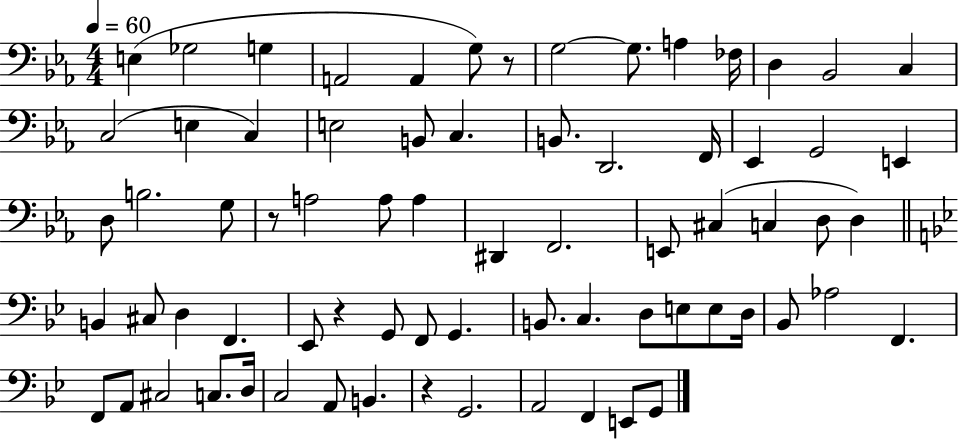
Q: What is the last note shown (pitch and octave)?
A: G2